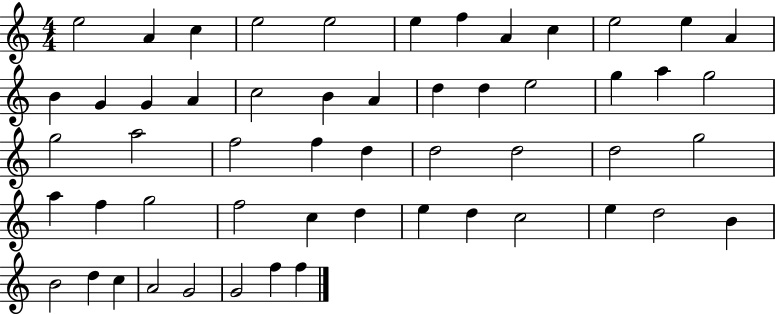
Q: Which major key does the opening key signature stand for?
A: C major